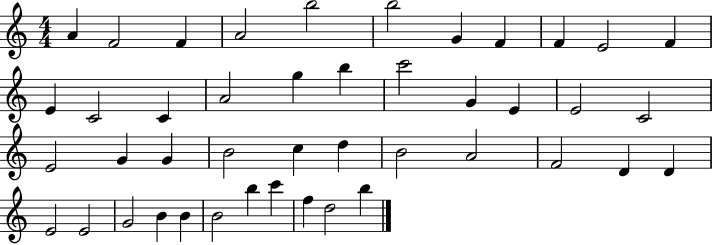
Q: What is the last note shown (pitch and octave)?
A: B5